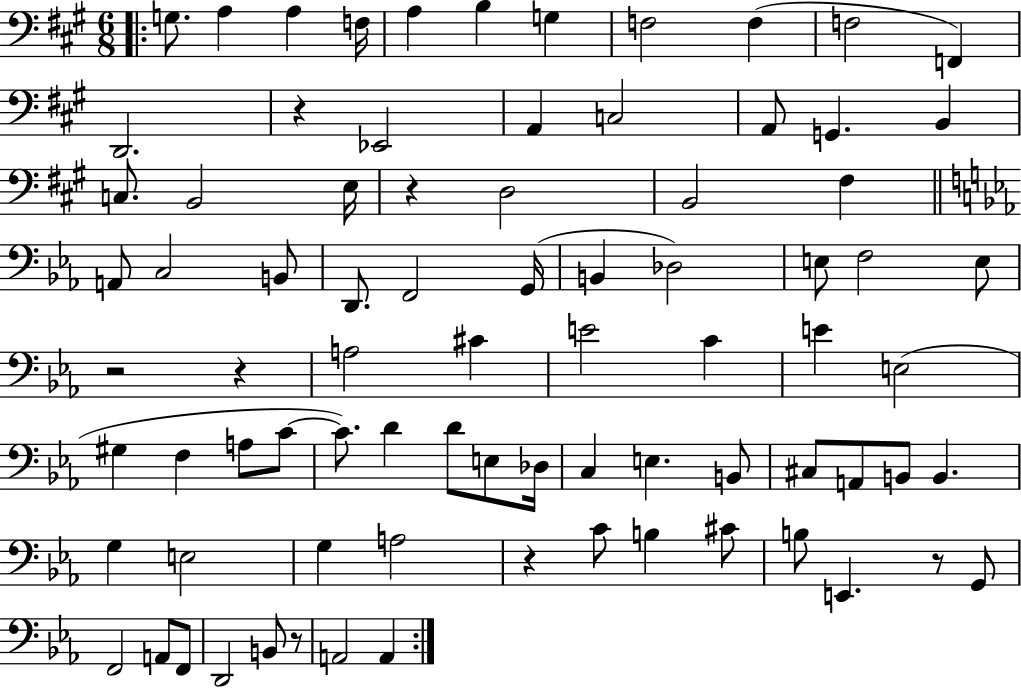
{
  \clef bass
  \numericTimeSignature
  \time 6/8
  \key a \major
  \repeat volta 2 { \bar ".|:" g8. a4 a4 f16 | a4 b4 g4 | f2 f4( | f2 f,4) | \break d,2. | r4 ees,2 | a,4 c2 | a,8 g,4. b,4 | \break c8. b,2 e16 | r4 d2 | b,2 fis4 | \bar "||" \break \key ees \major a,8 c2 b,8 | d,8. f,2 g,16( | b,4 des2) | e8 f2 e8 | \break r2 r4 | a2 cis'4 | e'2 c'4 | e'4 e2( | \break gis4 f4 a8 c'8~ | c'8.) d'4 d'8 e8 des16 | c4 e4. b,8 | cis8 a,8 b,8 b,4. | \break g4 e2 | g4 a2 | r4 c'8 b4 cis'8 | b8 e,4. r8 g,8 | \break f,2 a,8 f,8 | d,2 b,8 r8 | a,2 a,4 | }
}